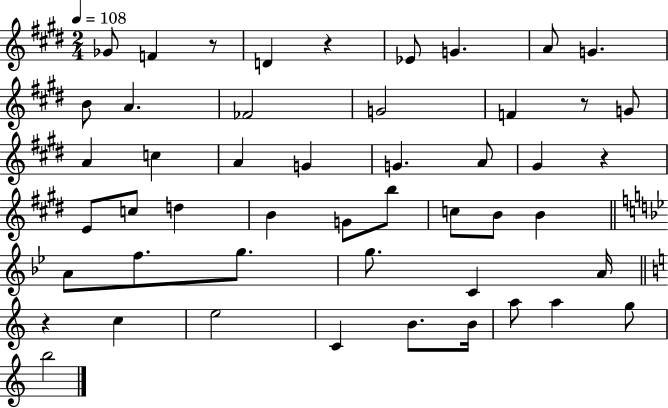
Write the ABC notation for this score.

X:1
T:
M:2/4
L:1/8
Q:1/4=108
K:E
_G =F2 z | =D2 z2 | _E =G3 | A =G3 |
B A3 | _F4 | =G4 | =F2 z =G |
A2 =c2 | A2 =G2 | =G3 A | G2 z2 |
E =c =d2 | B2 =G b | =c B B2 ||
K:Bb
A f3/2 g3/2 | g3/2 C2 A/2 ||
K:C
z2 c2 | e4 | C2 B3/2 B/2 | a a2 g |
b4 |]